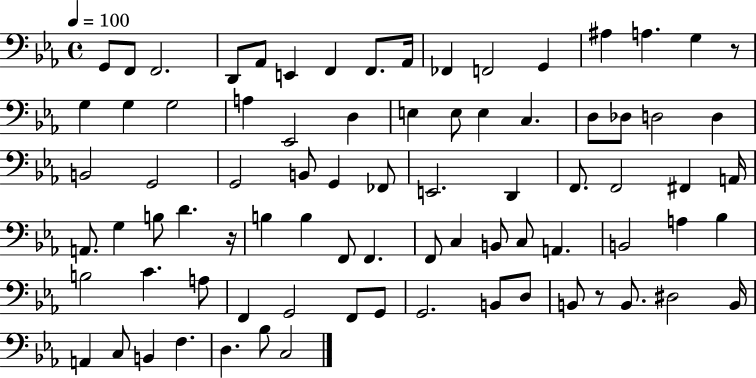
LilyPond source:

{
  \clef bass
  \time 4/4
  \defaultTimeSignature
  \key ees \major
  \tempo 4 = 100
  g,8 f,8 f,2. | d,8 aes,8 e,4 f,4 f,8. aes,16 | fes,4 f,2 g,4 | ais4 a4. g4 r8 | \break g4 g4 g2 | a4 ees,2 d4 | e4 e8 e4 c4. | d8 des8 d2 d4 | \break b,2 g,2 | g,2 b,8 g,4 fes,8 | e,2. d,4 | f,8. f,2 fis,4 a,16 | \break a,8. g4 b8 d'4. r16 | b4 b4 f,8 f,4. | f,8 c4 b,8 c8 a,4. | b,2 a4 bes4 | \break b2 c'4. a8 | f,4 g,2 f,8 g,8 | g,2. b,8 d8 | b,8 r8 b,8. dis2 b,16 | \break a,4 c8 b,4 f4. | d4. bes8 c2 | \bar "|."
}